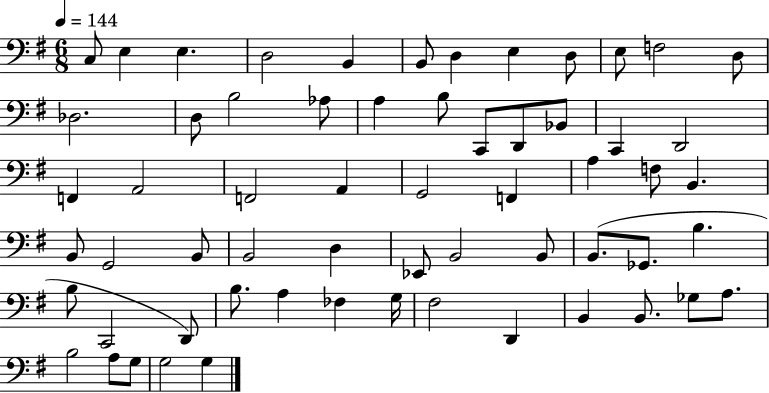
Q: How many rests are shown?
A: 0